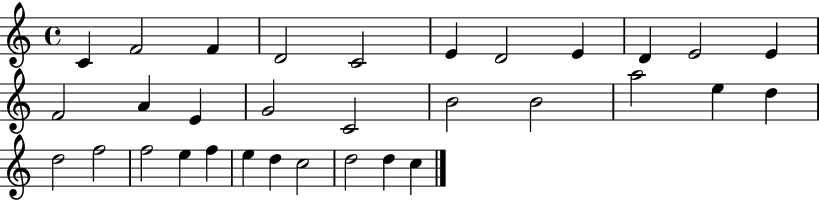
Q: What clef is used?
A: treble